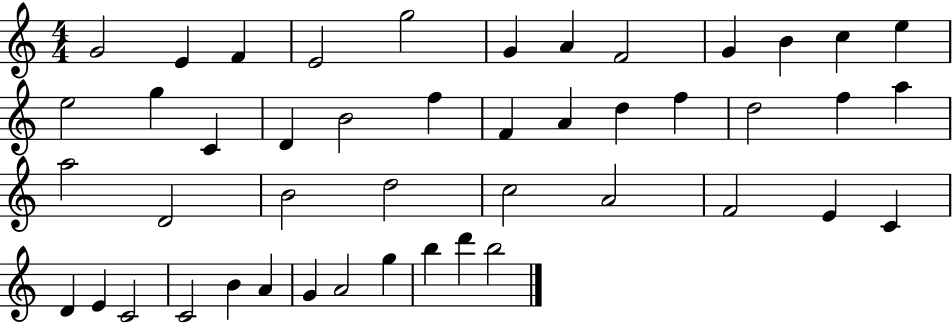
G4/h E4/q F4/q E4/h G5/h G4/q A4/q F4/h G4/q B4/q C5/q E5/q E5/h G5/q C4/q D4/q B4/h F5/q F4/q A4/q D5/q F5/q D5/h F5/q A5/q A5/h D4/h B4/h D5/h C5/h A4/h F4/h E4/q C4/q D4/q E4/q C4/h C4/h B4/q A4/q G4/q A4/h G5/q B5/q D6/q B5/h